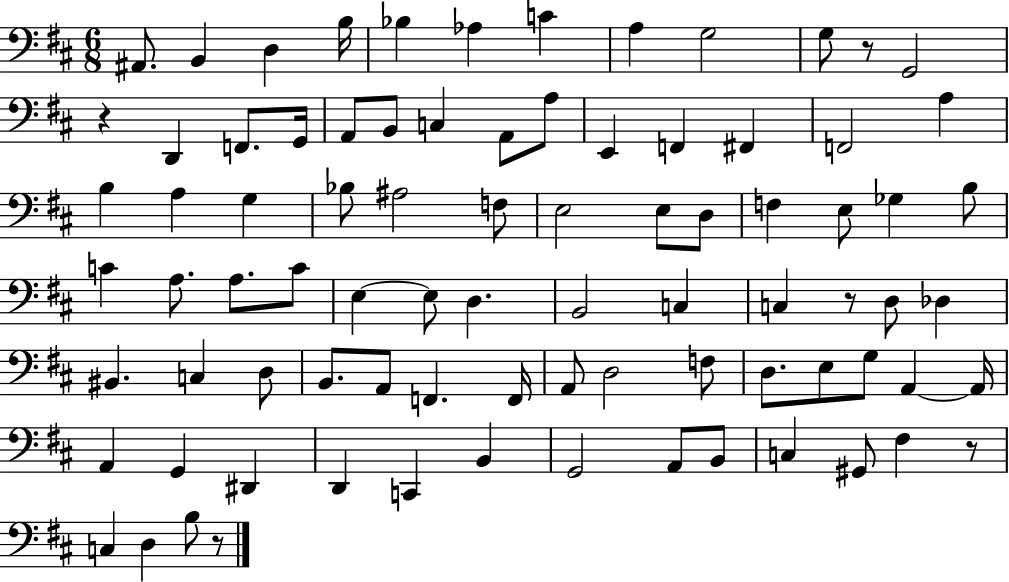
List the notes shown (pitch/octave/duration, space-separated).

A#2/e. B2/q D3/q B3/s Bb3/q Ab3/q C4/q A3/q G3/h G3/e R/e G2/h R/q D2/q F2/e. G2/s A2/e B2/e C3/q A2/e A3/e E2/q F2/q F#2/q F2/h A3/q B3/q A3/q G3/q Bb3/e A#3/h F3/e E3/h E3/e D3/e F3/q E3/e Gb3/q B3/e C4/q A3/e. A3/e. C4/e E3/q E3/e D3/q. B2/h C3/q C3/q R/e D3/e Db3/q B#2/q. C3/q D3/e B2/e. A2/e F2/q. F2/s A2/e D3/h F3/e D3/e. E3/e G3/e A2/q A2/s A2/q G2/q D#2/q D2/q C2/q B2/q G2/h A2/e B2/e C3/q G#2/e F#3/q R/e C3/q D3/q B3/e R/e